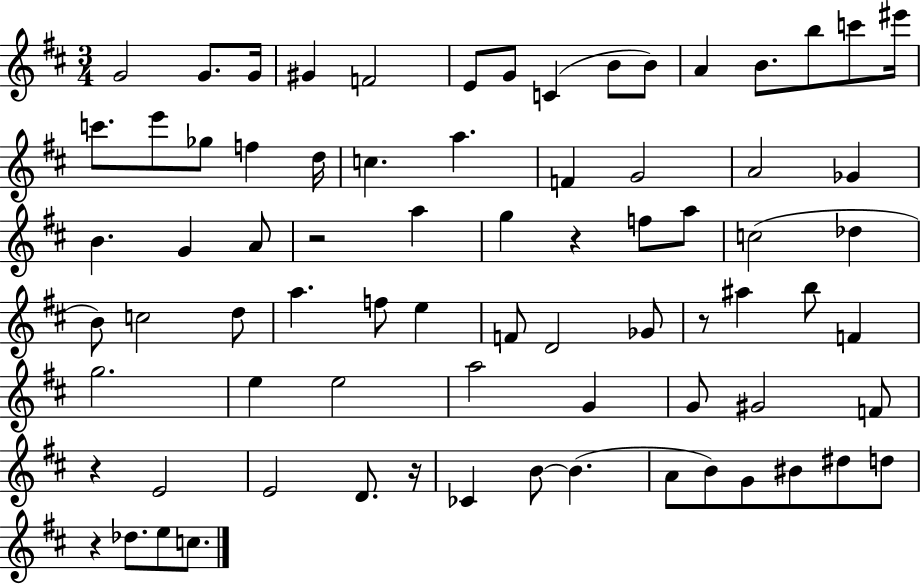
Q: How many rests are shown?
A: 6